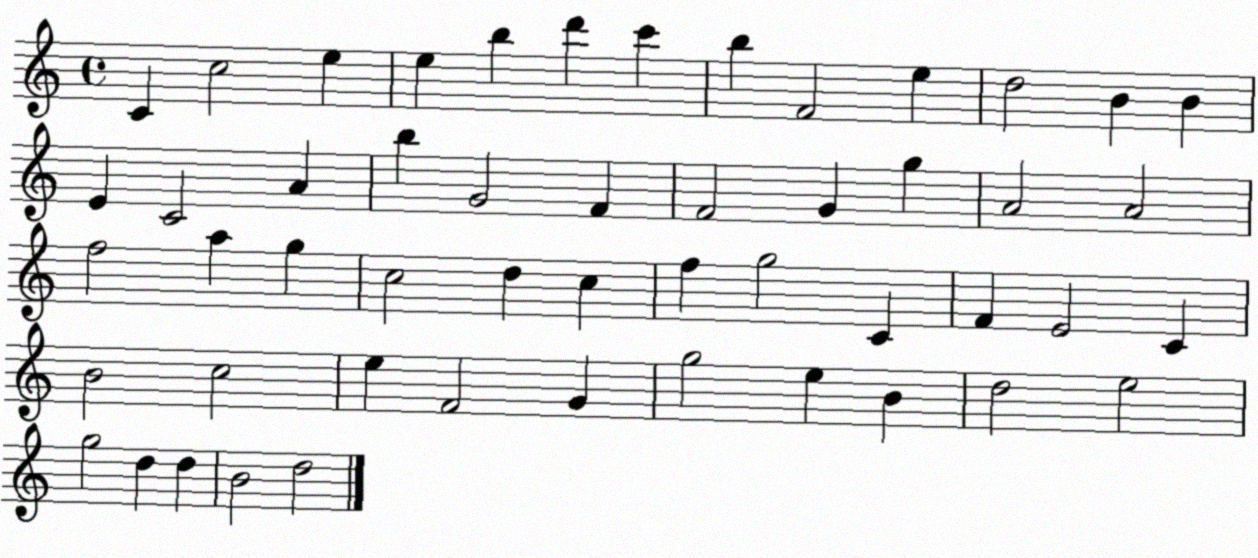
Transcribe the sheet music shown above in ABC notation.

X:1
T:
M:C
L:1/8
K:C
C2 c4 e2 | e2 b2 d'2 c'2 | b2 F4 e2 | d4 B2 B2 |
E2 C4 A2 | b2 G4 F2 | F4 G2 g2 | A4 A4 |
f4 a2 g2 | c4 d2 c2 | f2 g4 C2 | F2 E4 C2 |
B4 c4 | e2 F4 G2 | g4 e2 B2 | d4 e4 |
g4 d2 d2 | B4 d4 |]